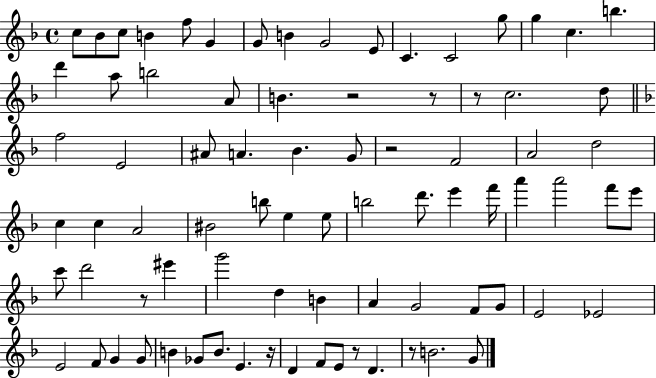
C5/e Bb4/e C5/e B4/q F5/e G4/q G4/e B4/q G4/h E4/e C4/q. C4/h G5/e G5/q C5/q. B5/q. D6/q A5/e B5/h A4/e B4/q. R/h R/e R/e C5/h. D5/e F5/h E4/h A#4/e A4/q. Bb4/q. G4/e R/h F4/h A4/h D5/h C5/q C5/q A4/h B#4/h B5/e E5/q E5/e B5/h D6/e. E6/q F6/s A6/q A6/h F6/e E6/e C6/e D6/h R/e E#6/q G6/h D5/q B4/q A4/q G4/h F4/e G4/e E4/h Eb4/h E4/h F4/e G4/q G4/e B4/q Gb4/e B4/e. E4/q. R/s D4/q F4/e E4/e R/e D4/q. R/e B4/h. G4/e